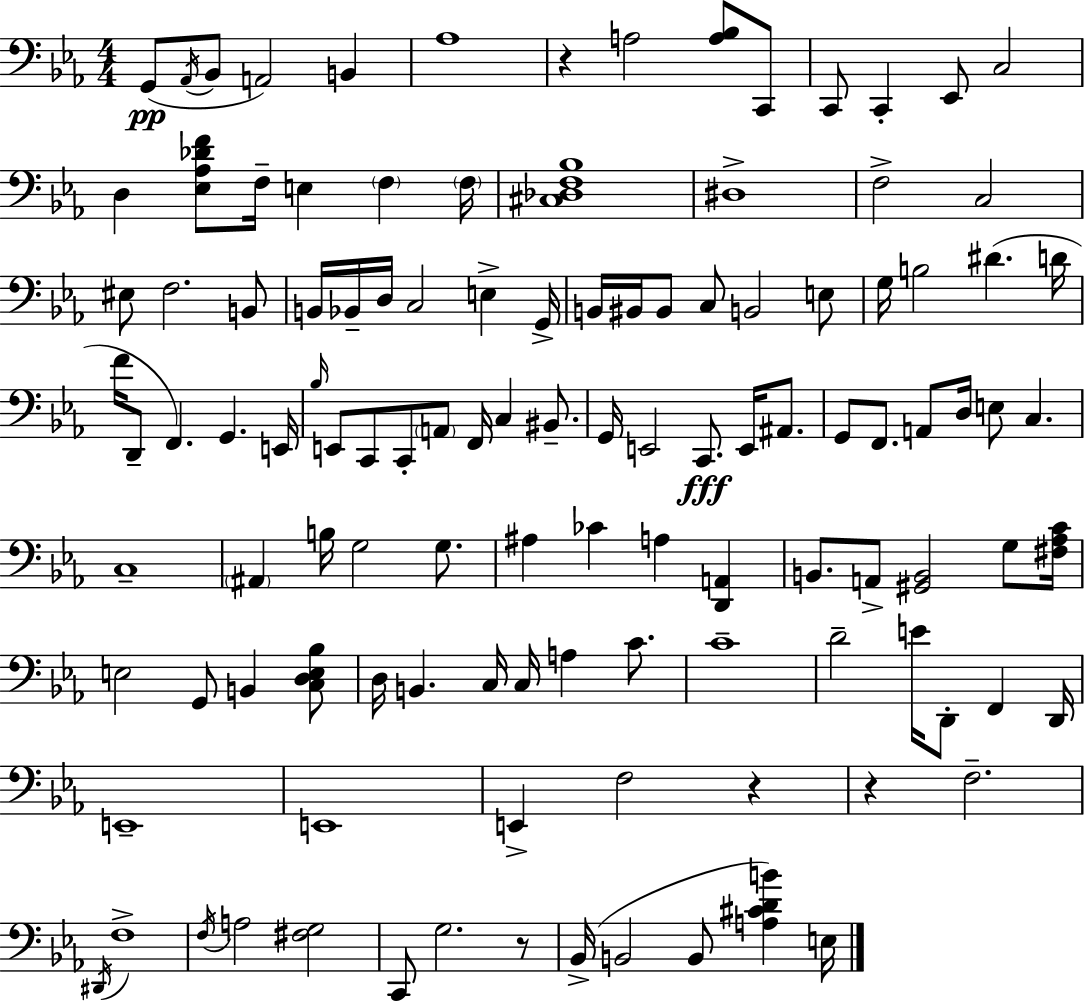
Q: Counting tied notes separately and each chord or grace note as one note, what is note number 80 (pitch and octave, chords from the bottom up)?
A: [F#3,Ab3,C4]